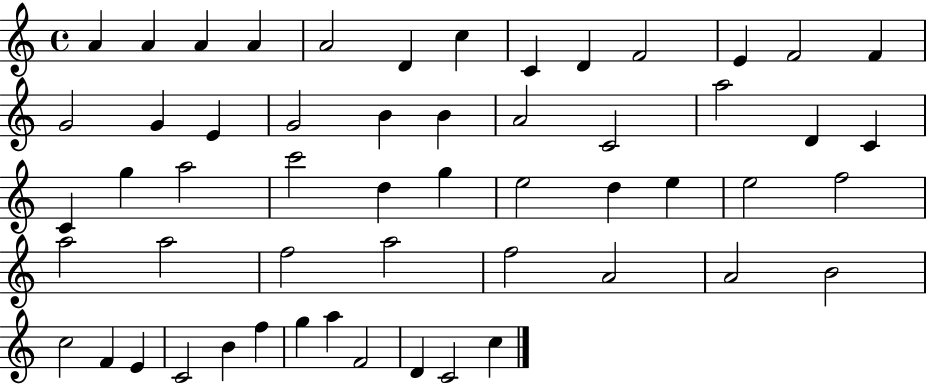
X:1
T:
M:C
L:1/8
K:C
A2 A2 A2 A2 | A4 D2 c2 | C2 D2 F4 | E2 F4 F2 |
G4 G2 E2 | G4 B2 B2 | A4 C4 | a4 D2 C2 |
C2 g2 a4 | c'4 d2 g2 | e4 d2 e2 | e4 f4 |
a4 a4 | f4 a4 | f4 A4 | A4 B4 |
c4 F2 E2 | C4 B2 f2 | g2 a2 F4 | D2 C4 c2 |]